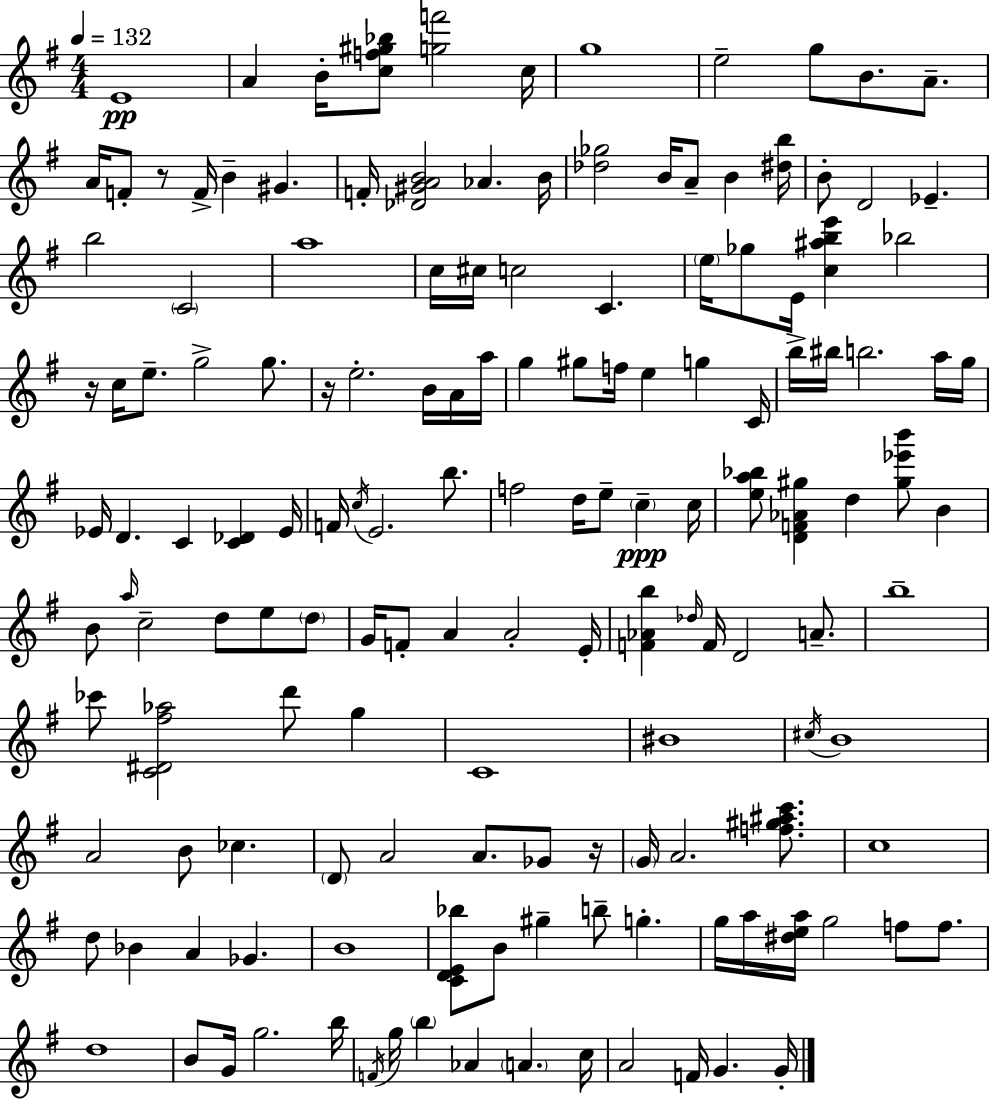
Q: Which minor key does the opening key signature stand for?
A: E minor